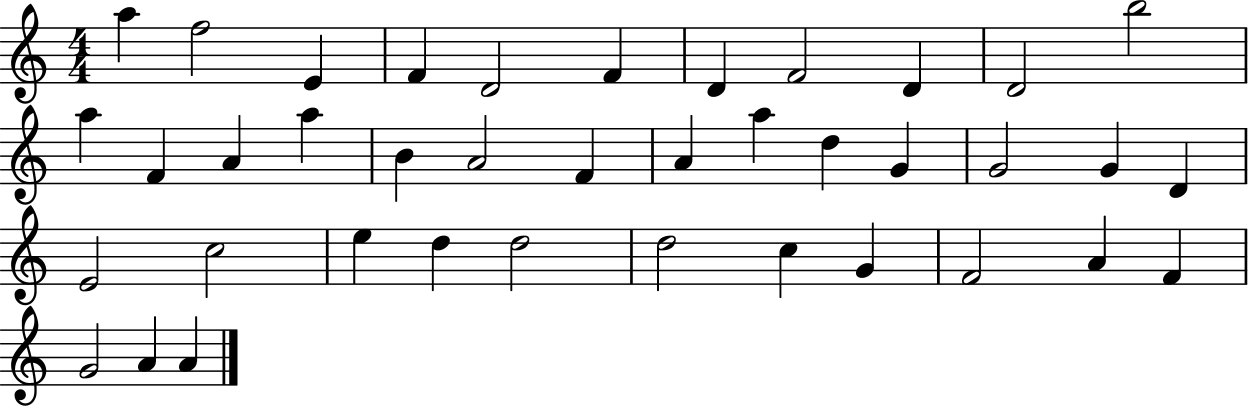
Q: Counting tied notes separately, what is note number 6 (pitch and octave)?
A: F4